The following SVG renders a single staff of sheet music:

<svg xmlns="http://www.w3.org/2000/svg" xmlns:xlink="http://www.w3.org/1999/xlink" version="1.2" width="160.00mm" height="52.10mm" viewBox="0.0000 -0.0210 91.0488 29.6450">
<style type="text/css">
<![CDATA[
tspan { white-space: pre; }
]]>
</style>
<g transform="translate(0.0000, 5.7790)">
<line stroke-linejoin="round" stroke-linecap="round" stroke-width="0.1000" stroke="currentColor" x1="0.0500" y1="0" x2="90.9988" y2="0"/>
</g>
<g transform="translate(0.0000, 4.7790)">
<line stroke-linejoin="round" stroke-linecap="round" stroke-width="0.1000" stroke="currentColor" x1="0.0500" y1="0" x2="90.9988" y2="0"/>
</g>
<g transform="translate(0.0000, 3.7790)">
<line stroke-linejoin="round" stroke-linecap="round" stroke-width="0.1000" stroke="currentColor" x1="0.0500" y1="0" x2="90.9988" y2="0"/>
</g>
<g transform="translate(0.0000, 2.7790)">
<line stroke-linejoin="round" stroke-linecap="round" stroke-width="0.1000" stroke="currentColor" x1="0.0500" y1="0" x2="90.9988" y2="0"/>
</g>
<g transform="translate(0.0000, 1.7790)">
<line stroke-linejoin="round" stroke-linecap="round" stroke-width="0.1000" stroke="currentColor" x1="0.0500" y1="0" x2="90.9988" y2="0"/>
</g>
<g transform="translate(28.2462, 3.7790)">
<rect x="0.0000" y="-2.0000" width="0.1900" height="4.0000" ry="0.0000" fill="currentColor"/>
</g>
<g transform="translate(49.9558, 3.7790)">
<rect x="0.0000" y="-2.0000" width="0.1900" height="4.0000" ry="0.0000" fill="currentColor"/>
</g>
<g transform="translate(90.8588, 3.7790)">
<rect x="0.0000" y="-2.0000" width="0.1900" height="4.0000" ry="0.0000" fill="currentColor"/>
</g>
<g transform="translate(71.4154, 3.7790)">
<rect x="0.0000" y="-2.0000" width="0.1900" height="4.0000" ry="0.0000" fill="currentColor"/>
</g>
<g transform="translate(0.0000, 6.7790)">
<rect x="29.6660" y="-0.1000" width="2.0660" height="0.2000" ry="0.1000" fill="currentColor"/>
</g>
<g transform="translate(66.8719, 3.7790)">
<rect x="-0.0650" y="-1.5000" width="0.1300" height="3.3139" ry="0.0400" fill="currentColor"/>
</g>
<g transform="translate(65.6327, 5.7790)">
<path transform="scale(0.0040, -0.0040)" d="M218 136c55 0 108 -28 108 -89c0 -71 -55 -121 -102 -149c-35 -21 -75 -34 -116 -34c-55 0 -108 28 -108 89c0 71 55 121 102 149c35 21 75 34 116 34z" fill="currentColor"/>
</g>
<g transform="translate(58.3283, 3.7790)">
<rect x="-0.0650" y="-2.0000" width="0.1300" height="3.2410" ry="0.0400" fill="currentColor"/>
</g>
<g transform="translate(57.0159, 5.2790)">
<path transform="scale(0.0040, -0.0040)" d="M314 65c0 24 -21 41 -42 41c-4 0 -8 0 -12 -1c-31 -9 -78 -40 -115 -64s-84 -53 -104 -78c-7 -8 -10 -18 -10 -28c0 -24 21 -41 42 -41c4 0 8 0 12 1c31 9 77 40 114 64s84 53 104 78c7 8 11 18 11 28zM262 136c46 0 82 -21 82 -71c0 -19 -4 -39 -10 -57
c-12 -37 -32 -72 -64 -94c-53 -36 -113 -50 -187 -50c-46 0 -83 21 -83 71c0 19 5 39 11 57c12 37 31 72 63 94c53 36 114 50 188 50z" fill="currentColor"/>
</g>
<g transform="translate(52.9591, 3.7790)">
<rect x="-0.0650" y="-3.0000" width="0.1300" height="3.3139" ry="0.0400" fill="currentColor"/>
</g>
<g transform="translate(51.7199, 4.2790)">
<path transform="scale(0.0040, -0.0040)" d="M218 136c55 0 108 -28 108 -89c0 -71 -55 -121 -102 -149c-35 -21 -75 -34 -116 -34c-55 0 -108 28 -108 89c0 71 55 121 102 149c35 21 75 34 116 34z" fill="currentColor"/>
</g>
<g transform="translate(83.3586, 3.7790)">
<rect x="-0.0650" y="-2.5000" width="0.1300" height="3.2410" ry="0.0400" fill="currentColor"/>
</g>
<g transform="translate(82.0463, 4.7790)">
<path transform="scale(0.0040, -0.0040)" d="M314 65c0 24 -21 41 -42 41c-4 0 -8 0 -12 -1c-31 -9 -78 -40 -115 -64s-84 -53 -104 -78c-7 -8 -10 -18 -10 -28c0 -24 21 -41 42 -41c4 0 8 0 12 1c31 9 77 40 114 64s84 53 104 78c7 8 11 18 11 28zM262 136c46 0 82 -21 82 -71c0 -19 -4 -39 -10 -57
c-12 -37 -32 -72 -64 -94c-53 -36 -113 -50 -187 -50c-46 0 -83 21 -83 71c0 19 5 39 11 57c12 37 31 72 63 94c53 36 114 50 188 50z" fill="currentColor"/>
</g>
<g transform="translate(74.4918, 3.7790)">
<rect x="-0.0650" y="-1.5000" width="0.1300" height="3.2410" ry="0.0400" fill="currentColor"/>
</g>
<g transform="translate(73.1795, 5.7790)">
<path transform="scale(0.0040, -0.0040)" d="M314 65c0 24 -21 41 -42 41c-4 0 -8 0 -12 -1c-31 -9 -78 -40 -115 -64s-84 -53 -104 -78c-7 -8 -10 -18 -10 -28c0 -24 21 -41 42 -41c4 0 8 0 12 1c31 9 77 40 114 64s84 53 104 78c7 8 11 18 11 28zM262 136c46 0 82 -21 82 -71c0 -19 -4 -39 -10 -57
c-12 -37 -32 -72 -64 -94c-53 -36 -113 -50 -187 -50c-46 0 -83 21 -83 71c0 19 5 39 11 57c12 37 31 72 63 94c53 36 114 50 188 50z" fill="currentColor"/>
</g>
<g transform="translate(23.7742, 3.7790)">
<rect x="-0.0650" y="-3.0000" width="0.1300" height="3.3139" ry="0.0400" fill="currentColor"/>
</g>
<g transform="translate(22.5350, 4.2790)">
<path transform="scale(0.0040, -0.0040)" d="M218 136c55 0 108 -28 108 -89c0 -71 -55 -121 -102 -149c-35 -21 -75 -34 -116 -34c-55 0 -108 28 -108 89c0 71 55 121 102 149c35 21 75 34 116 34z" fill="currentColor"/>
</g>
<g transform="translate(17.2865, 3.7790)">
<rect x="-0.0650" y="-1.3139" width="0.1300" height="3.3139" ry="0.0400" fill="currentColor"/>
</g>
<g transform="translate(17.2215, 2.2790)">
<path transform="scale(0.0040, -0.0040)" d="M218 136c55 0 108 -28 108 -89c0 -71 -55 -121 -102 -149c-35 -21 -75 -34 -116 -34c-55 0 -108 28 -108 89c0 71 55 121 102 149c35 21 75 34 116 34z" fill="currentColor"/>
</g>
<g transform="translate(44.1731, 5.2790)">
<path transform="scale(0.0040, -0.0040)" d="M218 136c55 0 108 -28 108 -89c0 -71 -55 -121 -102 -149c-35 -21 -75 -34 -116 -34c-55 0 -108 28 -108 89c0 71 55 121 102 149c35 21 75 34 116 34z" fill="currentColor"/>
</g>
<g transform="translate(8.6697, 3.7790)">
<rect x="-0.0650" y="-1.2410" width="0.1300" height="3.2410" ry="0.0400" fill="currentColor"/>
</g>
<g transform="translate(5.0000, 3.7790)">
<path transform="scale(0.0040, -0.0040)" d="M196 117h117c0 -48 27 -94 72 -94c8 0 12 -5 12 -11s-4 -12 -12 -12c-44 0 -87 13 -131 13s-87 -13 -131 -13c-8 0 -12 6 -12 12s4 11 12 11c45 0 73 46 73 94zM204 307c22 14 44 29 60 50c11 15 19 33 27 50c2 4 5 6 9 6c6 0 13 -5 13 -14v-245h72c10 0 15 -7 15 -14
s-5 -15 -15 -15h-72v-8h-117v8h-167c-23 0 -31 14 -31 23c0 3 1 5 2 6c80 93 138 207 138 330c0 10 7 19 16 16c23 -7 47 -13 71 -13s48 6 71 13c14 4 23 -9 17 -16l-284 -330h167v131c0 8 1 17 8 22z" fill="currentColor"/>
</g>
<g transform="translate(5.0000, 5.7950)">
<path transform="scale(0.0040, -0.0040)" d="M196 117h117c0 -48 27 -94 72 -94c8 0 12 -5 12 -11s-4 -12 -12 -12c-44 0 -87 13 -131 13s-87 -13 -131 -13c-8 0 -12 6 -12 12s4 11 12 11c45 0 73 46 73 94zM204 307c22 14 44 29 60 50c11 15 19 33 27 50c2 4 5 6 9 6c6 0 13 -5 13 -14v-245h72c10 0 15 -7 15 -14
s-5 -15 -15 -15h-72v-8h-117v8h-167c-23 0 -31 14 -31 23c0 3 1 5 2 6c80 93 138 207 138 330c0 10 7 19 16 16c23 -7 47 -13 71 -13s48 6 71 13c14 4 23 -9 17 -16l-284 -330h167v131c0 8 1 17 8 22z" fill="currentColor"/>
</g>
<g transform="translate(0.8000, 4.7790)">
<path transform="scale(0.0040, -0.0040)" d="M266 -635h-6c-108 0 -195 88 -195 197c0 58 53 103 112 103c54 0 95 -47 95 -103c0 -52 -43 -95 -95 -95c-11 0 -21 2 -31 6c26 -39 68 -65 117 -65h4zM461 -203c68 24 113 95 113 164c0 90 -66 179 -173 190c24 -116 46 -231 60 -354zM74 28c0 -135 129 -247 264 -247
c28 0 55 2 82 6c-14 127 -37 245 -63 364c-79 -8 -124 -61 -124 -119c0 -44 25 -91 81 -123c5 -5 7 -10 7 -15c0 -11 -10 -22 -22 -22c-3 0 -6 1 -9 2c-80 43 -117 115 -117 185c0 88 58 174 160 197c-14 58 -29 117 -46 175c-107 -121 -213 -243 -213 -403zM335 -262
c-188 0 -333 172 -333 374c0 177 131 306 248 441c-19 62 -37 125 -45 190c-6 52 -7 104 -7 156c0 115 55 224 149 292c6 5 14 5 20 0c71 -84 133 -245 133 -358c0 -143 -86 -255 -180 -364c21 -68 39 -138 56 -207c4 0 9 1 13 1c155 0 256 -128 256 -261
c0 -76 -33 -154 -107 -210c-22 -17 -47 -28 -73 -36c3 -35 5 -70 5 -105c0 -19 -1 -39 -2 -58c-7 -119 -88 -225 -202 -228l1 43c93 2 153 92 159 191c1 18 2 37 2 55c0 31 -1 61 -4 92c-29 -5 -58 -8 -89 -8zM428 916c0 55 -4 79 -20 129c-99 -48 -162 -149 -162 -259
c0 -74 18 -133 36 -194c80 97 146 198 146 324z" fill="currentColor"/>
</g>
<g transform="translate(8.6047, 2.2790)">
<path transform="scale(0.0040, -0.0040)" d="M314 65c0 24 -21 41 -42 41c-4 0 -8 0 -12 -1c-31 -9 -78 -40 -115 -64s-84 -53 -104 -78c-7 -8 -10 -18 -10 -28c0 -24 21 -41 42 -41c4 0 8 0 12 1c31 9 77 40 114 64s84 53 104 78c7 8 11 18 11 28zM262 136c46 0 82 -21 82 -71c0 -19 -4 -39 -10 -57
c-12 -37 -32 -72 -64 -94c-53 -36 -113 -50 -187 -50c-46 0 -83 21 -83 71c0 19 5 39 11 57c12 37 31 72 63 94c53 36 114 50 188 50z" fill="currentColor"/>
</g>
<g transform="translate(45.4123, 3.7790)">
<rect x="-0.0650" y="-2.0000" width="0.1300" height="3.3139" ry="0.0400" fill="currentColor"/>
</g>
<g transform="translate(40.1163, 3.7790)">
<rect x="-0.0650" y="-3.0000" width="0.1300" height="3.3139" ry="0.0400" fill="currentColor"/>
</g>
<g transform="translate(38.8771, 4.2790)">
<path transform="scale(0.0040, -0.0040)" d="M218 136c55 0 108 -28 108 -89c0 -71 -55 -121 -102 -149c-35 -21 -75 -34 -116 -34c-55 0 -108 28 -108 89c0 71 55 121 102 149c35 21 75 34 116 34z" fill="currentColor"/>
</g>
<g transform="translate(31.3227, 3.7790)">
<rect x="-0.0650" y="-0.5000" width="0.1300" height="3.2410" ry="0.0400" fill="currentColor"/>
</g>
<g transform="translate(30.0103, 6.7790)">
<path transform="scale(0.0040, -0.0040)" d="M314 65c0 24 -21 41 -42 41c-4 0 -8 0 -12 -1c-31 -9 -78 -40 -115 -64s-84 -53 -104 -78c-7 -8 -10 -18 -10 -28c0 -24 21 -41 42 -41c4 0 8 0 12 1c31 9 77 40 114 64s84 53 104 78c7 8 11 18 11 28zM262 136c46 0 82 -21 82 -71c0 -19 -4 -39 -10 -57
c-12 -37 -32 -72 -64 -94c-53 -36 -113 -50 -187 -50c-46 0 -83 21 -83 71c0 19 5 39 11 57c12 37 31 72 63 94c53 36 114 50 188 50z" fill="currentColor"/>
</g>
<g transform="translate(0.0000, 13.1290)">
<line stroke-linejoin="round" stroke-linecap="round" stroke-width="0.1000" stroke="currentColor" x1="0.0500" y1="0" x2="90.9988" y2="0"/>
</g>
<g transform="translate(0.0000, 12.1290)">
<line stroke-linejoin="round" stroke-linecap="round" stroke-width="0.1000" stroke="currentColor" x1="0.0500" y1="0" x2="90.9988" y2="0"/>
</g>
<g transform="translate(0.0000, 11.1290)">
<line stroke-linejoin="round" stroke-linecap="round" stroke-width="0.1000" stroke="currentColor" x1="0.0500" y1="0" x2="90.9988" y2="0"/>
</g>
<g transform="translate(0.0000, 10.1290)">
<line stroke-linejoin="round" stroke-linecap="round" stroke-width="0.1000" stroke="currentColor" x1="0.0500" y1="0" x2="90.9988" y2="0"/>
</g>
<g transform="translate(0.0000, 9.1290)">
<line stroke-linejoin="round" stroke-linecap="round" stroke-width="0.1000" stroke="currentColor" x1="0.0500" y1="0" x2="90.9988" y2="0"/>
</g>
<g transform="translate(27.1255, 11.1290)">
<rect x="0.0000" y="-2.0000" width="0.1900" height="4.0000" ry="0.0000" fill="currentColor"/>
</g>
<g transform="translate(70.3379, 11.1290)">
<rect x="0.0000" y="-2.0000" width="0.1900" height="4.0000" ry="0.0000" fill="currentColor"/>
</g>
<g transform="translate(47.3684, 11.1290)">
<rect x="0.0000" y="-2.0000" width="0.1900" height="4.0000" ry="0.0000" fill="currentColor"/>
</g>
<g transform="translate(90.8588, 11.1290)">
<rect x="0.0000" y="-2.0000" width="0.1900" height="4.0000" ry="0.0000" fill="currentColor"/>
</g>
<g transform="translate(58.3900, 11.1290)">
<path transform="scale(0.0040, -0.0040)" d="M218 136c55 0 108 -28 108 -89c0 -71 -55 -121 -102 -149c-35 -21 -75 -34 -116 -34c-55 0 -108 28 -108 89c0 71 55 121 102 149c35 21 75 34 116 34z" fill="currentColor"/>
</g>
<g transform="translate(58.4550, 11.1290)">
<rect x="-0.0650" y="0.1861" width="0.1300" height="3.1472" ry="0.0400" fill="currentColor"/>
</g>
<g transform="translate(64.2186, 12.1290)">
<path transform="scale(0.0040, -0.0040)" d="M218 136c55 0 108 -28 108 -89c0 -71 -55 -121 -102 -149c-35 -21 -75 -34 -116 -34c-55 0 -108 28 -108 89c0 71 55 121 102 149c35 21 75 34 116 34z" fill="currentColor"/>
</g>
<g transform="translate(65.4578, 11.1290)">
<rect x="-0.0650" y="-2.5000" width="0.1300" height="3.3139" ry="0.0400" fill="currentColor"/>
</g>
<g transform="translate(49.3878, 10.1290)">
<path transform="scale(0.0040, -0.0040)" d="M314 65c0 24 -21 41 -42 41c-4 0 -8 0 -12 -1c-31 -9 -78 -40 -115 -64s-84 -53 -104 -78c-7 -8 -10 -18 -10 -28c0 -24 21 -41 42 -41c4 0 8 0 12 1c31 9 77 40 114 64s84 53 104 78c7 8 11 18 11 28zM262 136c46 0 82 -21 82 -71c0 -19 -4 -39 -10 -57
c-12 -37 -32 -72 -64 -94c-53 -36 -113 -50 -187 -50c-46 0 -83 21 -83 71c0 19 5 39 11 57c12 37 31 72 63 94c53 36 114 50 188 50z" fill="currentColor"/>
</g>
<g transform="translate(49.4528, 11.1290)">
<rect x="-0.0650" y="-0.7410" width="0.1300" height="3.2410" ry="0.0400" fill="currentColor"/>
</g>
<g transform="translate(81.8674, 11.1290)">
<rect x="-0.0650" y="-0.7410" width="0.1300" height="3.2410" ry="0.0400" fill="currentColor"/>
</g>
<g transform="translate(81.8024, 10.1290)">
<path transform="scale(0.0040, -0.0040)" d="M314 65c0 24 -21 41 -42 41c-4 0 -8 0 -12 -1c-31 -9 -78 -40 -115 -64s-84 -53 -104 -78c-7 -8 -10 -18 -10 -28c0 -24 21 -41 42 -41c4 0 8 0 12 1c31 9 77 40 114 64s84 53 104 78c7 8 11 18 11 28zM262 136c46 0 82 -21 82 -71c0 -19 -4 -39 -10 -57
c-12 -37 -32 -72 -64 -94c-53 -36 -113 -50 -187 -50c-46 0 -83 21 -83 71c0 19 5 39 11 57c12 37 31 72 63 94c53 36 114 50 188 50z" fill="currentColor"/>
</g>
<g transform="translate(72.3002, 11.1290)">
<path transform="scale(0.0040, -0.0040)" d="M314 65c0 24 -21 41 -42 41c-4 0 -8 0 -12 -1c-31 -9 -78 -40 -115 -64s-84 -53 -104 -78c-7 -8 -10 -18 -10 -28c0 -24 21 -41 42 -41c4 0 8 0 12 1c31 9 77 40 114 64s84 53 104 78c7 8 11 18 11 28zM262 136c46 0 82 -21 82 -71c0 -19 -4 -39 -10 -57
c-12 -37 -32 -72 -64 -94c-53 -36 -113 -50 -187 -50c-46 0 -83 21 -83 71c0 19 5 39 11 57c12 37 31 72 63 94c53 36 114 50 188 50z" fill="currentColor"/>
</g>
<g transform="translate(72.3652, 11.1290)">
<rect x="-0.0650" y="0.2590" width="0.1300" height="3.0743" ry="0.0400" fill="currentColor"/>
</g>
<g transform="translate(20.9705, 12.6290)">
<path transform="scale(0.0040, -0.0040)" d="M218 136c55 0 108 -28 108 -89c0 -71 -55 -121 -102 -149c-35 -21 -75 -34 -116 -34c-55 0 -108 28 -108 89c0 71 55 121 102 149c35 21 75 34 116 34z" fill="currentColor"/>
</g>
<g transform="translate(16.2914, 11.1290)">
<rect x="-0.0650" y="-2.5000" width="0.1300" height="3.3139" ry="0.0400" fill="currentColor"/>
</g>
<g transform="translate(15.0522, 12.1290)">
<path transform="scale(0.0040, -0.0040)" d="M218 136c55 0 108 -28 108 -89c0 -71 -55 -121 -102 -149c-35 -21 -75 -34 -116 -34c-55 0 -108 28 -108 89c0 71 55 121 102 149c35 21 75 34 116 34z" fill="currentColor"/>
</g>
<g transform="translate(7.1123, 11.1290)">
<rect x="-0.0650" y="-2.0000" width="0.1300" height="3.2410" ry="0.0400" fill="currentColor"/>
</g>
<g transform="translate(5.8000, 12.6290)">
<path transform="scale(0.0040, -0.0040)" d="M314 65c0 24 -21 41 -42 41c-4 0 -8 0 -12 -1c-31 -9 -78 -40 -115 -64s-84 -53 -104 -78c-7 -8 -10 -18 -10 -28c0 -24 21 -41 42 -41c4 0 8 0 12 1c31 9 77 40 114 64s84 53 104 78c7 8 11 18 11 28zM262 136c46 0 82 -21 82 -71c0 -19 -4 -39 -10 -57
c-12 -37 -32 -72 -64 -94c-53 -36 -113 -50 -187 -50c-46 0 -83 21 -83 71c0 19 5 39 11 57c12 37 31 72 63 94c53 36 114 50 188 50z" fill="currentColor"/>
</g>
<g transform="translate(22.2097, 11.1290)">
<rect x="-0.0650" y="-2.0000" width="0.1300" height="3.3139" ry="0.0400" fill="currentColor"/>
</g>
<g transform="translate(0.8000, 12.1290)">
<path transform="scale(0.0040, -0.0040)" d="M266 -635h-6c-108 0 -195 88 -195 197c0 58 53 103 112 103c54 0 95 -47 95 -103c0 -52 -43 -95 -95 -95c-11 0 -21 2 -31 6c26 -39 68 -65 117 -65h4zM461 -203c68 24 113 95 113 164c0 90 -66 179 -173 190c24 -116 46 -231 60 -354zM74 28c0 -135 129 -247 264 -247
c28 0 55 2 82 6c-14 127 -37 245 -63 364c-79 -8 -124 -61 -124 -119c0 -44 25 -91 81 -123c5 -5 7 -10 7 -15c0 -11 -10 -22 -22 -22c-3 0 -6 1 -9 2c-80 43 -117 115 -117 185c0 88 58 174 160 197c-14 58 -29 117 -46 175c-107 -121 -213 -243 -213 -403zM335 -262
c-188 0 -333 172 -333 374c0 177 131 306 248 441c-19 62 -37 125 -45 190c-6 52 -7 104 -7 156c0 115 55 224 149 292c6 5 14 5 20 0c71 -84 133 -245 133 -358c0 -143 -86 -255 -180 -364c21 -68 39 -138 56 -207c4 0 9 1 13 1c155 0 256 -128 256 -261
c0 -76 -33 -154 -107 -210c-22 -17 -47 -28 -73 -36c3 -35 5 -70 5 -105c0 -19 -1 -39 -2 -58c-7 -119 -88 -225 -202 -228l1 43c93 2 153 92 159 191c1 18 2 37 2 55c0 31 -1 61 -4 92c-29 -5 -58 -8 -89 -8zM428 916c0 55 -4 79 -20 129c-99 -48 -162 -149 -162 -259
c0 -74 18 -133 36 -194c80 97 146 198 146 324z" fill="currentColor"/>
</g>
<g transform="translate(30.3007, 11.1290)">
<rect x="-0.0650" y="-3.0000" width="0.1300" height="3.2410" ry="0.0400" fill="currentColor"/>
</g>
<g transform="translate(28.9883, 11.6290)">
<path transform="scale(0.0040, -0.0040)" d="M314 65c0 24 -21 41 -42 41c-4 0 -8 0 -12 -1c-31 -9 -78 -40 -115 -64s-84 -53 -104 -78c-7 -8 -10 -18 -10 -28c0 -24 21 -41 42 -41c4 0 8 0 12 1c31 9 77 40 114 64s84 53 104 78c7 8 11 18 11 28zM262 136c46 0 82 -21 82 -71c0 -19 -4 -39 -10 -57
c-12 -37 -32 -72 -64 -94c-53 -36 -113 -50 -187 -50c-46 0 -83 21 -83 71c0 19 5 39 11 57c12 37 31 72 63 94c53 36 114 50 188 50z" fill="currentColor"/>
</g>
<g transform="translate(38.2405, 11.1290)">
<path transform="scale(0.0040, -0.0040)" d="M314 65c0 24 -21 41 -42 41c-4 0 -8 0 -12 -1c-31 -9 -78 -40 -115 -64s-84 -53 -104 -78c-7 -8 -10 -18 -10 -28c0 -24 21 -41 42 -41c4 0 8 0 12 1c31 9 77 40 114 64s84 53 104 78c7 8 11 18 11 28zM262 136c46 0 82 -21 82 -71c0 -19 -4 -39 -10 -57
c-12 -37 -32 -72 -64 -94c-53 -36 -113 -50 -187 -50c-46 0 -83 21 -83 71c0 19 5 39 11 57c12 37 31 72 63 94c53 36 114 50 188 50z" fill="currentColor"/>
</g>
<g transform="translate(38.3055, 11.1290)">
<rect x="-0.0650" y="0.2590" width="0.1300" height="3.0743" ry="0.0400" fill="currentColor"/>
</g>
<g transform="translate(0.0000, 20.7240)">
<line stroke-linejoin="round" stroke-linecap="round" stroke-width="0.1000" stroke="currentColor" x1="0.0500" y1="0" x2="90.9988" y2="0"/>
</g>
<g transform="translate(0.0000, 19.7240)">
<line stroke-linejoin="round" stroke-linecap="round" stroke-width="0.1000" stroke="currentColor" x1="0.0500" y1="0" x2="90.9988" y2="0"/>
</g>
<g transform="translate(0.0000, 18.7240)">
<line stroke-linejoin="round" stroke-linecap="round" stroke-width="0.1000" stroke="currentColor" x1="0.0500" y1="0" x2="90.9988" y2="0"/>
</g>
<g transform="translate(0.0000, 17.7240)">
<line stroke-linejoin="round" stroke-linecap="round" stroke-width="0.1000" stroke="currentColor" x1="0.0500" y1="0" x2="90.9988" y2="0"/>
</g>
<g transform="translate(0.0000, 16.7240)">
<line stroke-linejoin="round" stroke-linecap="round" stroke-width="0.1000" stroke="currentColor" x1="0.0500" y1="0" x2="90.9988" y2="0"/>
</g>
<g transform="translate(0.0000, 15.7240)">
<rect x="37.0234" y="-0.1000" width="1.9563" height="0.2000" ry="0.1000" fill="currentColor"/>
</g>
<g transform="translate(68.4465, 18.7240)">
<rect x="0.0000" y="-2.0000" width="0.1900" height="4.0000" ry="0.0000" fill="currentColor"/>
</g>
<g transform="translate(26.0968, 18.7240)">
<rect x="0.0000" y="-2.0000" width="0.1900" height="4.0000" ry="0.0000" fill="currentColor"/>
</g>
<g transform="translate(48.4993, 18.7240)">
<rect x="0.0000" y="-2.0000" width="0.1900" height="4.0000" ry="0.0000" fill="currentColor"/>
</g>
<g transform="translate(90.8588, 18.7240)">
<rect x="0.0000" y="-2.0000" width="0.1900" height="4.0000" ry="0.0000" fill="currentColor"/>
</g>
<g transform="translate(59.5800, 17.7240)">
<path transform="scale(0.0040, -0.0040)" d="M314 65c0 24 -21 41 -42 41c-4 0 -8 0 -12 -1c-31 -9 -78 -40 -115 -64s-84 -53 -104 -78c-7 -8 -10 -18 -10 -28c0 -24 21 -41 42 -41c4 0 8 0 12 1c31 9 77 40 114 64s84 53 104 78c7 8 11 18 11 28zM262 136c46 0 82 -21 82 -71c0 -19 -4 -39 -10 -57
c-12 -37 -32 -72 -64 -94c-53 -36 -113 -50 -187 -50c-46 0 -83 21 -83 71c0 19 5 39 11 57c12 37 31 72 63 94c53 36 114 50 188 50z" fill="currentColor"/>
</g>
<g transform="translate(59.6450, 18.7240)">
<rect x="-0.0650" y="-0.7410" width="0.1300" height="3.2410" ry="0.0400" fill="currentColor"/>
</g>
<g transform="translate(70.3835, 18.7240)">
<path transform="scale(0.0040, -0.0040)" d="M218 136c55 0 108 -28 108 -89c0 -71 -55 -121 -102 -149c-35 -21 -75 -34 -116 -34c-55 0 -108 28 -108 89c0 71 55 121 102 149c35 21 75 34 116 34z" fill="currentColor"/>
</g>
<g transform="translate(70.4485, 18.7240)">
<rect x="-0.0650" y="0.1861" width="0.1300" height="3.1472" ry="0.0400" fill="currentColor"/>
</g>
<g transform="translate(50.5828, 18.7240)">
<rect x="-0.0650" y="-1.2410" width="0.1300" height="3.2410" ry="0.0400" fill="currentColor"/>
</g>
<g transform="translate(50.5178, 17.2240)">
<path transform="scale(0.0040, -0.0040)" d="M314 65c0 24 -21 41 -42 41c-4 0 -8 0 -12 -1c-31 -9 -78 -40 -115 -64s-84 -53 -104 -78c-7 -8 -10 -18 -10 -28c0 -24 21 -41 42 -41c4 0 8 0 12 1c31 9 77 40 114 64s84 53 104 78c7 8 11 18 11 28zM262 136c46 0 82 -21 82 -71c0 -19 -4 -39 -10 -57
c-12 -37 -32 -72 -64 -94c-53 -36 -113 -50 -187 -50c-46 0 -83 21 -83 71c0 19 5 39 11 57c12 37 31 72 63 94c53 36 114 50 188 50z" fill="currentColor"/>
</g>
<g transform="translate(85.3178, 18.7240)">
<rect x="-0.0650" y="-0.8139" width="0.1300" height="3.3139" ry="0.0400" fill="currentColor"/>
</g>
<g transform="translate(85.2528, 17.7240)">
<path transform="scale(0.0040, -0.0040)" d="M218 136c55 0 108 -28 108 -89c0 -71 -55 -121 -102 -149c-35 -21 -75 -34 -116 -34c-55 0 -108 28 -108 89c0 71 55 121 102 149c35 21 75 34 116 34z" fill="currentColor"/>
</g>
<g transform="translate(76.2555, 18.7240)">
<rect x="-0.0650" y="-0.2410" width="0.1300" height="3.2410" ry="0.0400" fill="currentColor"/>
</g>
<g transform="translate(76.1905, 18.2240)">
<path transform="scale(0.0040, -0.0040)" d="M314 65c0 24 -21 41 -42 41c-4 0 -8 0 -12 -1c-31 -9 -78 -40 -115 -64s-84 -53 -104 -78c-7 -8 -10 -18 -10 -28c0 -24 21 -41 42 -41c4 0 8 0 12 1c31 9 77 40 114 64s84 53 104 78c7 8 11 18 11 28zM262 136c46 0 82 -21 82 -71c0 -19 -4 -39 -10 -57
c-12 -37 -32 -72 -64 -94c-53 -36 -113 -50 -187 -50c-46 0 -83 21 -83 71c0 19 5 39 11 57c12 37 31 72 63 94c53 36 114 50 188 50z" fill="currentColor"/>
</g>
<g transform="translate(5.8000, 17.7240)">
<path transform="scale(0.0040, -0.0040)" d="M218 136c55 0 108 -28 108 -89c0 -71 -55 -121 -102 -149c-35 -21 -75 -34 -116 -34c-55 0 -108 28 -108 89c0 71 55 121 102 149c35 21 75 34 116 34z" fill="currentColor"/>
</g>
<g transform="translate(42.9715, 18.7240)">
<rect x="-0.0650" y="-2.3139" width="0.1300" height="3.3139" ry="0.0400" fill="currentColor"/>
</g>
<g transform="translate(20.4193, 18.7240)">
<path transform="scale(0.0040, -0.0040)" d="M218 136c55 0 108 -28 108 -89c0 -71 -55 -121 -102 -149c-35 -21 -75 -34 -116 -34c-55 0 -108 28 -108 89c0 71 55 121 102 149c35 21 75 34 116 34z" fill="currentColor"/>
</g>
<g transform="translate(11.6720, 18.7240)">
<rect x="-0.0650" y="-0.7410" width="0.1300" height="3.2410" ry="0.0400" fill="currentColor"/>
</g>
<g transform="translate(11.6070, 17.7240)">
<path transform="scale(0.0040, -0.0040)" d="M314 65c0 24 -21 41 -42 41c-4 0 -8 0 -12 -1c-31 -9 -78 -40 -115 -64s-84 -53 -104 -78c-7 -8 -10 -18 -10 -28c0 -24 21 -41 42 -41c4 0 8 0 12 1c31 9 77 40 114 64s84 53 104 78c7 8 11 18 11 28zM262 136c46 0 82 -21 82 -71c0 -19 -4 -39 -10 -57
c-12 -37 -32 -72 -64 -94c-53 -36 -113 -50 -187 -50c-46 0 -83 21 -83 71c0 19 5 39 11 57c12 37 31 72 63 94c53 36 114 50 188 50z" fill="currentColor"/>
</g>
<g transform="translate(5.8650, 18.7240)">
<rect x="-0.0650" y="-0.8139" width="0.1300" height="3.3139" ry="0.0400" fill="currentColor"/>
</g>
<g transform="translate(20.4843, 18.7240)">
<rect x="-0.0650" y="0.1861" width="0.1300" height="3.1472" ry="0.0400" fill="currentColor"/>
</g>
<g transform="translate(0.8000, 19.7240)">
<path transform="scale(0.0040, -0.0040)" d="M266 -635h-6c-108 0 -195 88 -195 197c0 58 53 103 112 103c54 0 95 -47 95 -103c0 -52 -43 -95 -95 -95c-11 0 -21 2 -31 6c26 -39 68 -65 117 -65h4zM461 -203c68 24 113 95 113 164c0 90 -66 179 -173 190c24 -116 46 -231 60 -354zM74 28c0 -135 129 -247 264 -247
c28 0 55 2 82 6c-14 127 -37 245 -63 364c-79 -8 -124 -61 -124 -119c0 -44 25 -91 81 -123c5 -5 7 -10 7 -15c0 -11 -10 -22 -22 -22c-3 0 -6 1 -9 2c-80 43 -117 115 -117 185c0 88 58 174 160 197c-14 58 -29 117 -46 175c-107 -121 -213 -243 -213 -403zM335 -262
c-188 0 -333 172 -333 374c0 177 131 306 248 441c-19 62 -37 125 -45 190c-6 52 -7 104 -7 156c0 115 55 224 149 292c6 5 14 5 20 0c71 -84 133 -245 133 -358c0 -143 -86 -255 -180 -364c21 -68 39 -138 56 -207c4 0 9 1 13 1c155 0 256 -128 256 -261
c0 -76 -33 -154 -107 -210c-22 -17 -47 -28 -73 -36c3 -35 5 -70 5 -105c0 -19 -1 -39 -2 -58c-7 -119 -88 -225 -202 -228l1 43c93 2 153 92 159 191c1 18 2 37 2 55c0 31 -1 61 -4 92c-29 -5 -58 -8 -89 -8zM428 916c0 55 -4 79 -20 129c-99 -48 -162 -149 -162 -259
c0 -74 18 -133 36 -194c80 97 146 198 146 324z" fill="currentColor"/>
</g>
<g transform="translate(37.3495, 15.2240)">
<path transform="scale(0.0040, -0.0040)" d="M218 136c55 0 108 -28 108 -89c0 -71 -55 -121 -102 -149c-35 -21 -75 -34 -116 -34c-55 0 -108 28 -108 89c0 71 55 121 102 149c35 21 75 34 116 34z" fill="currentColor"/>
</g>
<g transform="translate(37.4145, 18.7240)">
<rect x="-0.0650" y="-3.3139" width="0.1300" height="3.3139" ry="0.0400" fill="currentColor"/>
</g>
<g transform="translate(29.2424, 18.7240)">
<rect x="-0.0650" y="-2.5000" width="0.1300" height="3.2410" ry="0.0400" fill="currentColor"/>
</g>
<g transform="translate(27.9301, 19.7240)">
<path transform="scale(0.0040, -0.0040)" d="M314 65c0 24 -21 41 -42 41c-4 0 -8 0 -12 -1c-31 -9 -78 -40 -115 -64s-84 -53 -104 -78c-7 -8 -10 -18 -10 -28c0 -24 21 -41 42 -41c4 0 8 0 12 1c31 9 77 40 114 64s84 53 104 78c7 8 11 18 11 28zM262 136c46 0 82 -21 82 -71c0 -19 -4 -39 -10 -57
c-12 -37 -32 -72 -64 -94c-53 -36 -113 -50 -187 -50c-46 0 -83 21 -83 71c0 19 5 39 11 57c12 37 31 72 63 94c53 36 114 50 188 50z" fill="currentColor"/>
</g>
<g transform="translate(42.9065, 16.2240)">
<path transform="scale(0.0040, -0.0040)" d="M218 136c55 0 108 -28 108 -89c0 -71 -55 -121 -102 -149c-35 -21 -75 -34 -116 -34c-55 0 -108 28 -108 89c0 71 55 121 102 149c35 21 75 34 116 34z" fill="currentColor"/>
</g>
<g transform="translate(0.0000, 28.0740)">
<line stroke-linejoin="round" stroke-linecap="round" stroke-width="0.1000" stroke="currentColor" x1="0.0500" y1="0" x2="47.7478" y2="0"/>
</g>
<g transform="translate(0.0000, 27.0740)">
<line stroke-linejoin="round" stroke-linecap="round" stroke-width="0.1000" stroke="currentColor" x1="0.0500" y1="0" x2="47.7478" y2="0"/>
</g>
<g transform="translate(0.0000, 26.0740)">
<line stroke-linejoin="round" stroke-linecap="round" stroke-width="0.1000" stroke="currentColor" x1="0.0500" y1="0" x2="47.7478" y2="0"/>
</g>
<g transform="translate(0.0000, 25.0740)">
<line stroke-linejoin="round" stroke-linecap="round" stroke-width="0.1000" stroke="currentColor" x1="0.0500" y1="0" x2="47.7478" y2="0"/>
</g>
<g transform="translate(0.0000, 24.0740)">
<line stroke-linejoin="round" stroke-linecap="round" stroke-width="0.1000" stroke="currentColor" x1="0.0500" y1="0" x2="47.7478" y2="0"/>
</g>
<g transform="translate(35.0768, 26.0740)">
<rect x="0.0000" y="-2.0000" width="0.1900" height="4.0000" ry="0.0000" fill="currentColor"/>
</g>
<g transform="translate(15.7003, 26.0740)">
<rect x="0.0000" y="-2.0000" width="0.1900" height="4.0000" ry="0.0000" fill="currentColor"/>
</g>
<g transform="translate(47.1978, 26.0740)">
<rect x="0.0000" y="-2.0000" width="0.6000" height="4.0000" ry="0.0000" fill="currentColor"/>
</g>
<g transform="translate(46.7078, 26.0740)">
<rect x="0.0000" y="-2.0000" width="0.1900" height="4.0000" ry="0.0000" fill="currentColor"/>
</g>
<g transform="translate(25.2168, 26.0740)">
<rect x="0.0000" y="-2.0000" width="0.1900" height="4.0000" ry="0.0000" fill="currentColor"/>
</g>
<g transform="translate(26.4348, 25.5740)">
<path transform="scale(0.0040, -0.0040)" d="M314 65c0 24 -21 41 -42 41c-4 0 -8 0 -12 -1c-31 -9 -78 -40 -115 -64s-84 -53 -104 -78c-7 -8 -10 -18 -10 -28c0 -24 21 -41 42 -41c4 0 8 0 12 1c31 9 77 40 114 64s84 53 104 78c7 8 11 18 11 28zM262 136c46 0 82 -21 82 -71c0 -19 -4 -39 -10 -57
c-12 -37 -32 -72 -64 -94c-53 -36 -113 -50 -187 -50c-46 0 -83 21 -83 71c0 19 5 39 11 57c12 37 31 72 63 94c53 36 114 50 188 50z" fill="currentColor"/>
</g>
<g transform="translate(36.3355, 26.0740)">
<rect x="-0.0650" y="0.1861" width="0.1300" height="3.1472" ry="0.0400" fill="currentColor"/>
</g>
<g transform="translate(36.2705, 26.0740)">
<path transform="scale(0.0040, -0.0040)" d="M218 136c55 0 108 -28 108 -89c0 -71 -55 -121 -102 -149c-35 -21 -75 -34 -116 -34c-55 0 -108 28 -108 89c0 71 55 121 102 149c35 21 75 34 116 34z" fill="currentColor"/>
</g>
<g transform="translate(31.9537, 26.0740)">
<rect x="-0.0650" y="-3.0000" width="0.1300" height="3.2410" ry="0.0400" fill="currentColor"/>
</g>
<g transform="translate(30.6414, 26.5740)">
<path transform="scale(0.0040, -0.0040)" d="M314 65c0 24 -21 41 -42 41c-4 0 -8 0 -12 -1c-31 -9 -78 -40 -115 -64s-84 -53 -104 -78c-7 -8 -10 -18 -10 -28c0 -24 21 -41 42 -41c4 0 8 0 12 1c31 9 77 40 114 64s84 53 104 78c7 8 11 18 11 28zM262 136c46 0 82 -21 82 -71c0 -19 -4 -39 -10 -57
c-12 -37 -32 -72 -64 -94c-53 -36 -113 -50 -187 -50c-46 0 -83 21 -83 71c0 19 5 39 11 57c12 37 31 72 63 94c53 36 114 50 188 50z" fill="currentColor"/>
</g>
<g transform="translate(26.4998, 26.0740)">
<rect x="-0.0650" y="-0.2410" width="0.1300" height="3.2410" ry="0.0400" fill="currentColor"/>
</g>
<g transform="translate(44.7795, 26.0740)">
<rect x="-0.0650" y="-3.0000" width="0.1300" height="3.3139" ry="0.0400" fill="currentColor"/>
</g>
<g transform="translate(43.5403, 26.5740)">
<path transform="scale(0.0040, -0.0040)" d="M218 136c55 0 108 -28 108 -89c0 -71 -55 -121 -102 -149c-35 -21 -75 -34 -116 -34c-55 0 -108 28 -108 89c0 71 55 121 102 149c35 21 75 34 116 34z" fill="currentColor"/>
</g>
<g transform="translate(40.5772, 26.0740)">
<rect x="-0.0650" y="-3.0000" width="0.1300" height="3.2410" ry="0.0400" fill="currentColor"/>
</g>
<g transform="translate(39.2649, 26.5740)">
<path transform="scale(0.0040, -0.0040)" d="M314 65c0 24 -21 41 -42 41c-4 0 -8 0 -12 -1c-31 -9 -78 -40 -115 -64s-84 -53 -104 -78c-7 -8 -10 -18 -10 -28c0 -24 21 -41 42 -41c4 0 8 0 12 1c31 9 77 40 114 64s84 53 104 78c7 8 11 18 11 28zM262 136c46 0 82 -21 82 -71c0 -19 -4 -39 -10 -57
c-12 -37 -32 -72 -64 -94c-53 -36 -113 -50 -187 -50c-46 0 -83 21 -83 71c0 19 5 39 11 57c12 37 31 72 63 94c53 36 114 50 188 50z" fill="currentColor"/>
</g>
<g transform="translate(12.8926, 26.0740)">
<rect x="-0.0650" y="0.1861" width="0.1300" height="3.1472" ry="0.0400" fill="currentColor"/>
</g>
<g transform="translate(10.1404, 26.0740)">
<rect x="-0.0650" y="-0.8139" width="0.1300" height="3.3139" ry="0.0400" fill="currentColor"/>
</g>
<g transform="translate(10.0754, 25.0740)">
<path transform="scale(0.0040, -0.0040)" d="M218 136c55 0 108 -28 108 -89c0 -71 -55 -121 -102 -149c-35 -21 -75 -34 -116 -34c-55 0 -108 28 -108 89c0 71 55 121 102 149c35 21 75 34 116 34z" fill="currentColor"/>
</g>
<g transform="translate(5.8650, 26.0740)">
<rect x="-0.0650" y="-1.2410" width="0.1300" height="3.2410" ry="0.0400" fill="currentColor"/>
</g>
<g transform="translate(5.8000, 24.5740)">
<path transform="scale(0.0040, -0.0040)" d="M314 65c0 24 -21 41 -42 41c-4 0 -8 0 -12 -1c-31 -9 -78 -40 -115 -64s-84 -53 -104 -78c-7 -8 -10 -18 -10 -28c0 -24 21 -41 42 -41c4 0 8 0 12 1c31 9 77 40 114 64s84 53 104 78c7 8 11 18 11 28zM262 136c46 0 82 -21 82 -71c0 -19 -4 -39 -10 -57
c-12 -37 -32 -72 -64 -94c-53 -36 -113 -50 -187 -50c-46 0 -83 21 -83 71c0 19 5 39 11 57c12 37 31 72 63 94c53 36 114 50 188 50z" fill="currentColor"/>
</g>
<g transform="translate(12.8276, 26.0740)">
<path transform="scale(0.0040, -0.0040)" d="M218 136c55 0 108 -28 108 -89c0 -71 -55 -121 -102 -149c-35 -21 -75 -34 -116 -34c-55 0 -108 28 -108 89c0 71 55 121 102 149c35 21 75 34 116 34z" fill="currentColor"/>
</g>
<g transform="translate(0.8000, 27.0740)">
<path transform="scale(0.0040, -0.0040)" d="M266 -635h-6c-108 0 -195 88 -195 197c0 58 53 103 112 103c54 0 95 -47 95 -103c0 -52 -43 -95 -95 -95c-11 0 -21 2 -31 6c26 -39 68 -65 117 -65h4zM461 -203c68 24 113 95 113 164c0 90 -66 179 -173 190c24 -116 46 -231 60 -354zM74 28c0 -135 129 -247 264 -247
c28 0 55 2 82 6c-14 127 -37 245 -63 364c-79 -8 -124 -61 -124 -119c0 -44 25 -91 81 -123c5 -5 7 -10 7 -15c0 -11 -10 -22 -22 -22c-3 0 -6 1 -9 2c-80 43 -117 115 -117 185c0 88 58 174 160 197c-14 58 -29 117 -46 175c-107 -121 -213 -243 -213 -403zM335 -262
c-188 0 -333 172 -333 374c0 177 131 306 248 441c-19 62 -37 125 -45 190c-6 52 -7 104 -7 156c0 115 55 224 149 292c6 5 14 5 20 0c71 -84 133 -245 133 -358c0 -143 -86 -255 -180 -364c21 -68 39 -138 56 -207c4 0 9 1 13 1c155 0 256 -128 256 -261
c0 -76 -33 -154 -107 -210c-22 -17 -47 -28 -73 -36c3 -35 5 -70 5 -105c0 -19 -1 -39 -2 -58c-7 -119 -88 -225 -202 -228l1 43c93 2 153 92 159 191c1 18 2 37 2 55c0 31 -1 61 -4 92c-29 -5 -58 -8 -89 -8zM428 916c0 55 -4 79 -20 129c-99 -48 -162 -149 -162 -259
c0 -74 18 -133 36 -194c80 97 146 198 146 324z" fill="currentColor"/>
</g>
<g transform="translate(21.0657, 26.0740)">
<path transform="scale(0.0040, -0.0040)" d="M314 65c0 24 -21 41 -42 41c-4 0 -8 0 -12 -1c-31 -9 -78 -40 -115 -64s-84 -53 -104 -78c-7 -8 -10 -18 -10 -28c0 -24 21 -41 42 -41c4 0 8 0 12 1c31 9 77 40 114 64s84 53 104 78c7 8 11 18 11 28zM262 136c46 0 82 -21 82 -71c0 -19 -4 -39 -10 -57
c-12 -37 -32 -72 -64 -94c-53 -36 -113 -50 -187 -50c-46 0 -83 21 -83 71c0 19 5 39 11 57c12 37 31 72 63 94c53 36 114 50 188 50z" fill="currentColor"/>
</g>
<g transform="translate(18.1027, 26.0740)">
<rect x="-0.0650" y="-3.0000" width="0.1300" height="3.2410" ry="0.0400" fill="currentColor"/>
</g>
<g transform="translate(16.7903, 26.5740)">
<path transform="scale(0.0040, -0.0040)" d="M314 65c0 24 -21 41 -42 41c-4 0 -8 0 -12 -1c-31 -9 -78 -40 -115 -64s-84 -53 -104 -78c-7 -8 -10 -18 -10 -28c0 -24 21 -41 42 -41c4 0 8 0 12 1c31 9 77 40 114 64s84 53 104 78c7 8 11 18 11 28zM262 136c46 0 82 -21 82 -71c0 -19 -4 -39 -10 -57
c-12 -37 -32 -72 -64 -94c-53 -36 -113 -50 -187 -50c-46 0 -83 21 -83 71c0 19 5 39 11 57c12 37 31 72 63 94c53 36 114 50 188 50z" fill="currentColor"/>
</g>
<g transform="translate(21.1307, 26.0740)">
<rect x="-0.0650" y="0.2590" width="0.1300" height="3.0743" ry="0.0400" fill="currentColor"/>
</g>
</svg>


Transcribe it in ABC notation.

X:1
T:
M:4/4
L:1/8
K:C
e4 e2 A2 | C4 A2 F2 | A2 F4 E2 | E4 G4 |
F4 G2 F2 | A4 B4 | d4 B2 G2 | B4 d4 |
d2 d4 B2 | G4 b2 g2 | e4 d4 | B2 c4 d2 |
e4 d2 B2 | A4 B4 | c4 A4 | B2 A4 A2 |]